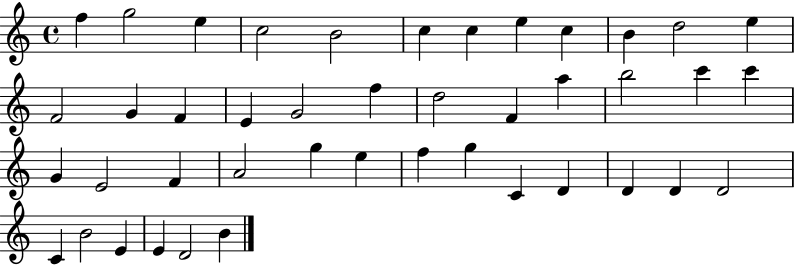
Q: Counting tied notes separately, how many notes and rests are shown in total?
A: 43